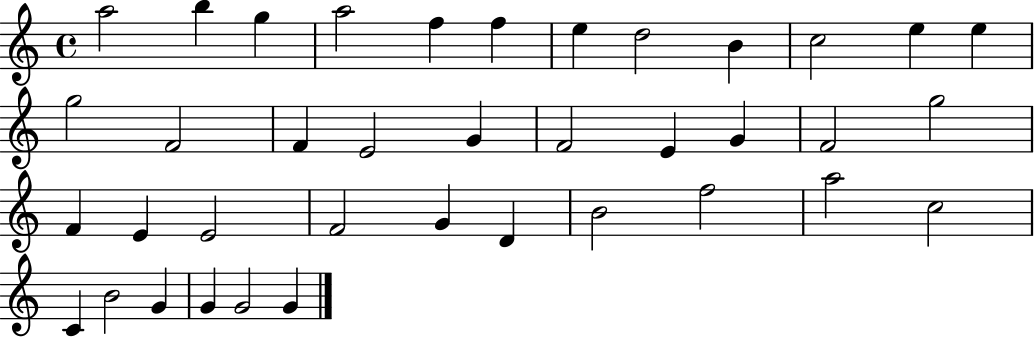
{
  \clef treble
  \time 4/4
  \defaultTimeSignature
  \key c \major
  a''2 b''4 g''4 | a''2 f''4 f''4 | e''4 d''2 b'4 | c''2 e''4 e''4 | \break g''2 f'2 | f'4 e'2 g'4 | f'2 e'4 g'4 | f'2 g''2 | \break f'4 e'4 e'2 | f'2 g'4 d'4 | b'2 f''2 | a''2 c''2 | \break c'4 b'2 g'4 | g'4 g'2 g'4 | \bar "|."
}